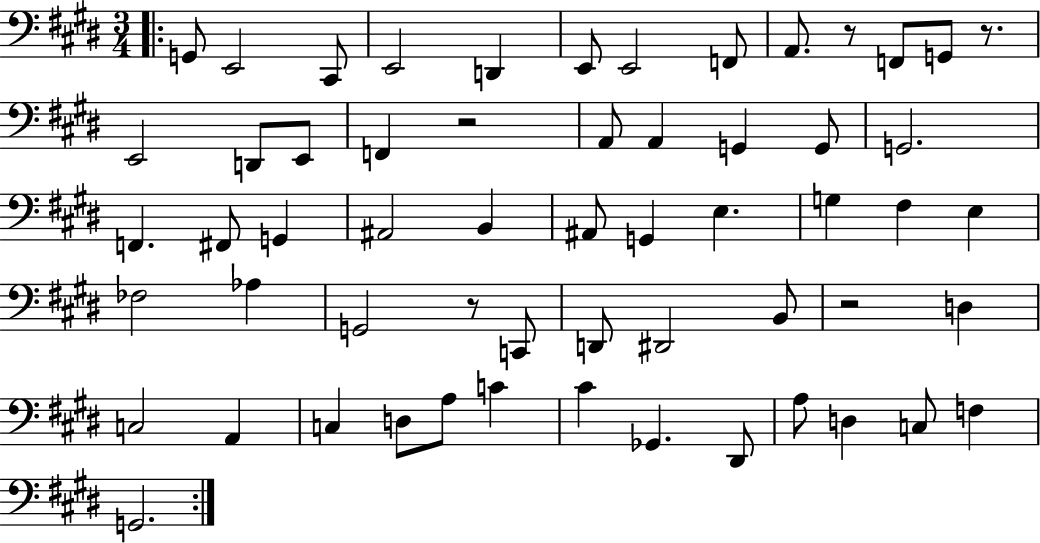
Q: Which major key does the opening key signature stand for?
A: E major